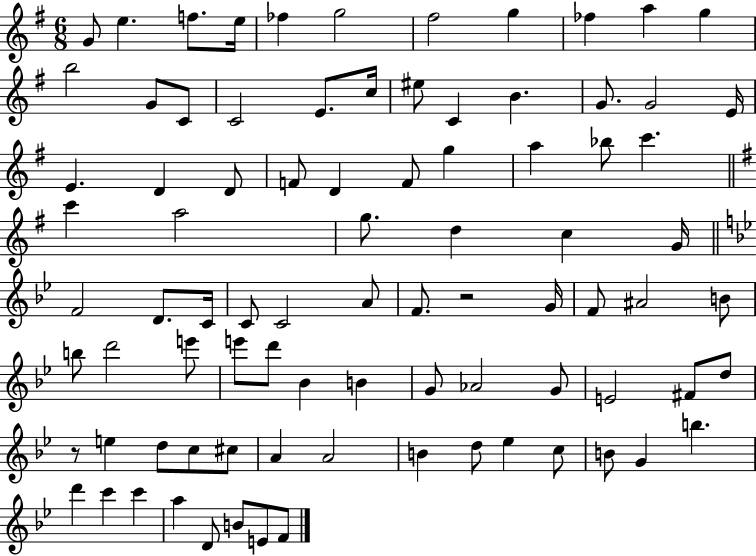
G4/e E5/q. F5/e. E5/s Fb5/q G5/h F#5/h G5/q Fb5/q A5/q G5/q B5/h G4/e C4/e C4/h E4/e. C5/s E#5/e C4/q B4/q. G4/e. G4/h E4/s E4/q. D4/q D4/e F4/e D4/q F4/e G5/q A5/q Bb5/e C6/q. C6/q A5/h G5/e. D5/q C5/q G4/s F4/h D4/e. C4/s C4/e C4/h A4/e F4/e. R/h G4/s F4/e A#4/h B4/e B5/e D6/h E6/e E6/e D6/e Bb4/q B4/q G4/e Ab4/h G4/e E4/h F#4/e D5/e R/e E5/q D5/e C5/e C#5/e A4/q A4/h B4/q D5/e Eb5/q C5/e B4/e G4/q B5/q. D6/q C6/q C6/q A5/q D4/e B4/e E4/e F4/e